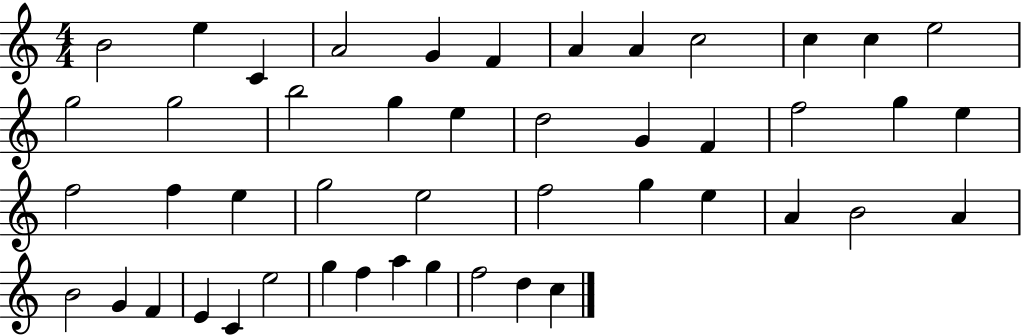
B4/h E5/q C4/q A4/h G4/q F4/q A4/q A4/q C5/h C5/q C5/q E5/h G5/h G5/h B5/h G5/q E5/q D5/h G4/q F4/q F5/h G5/q E5/q F5/h F5/q E5/q G5/h E5/h F5/h G5/q E5/q A4/q B4/h A4/q B4/h G4/q F4/q E4/q C4/q E5/h G5/q F5/q A5/q G5/q F5/h D5/q C5/q